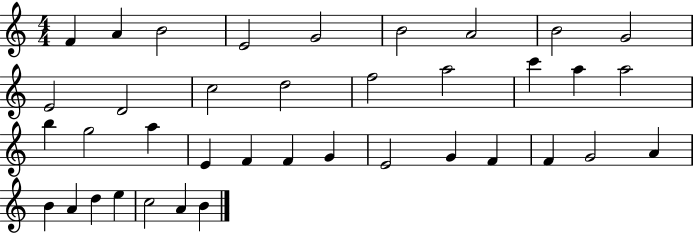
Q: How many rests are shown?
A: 0